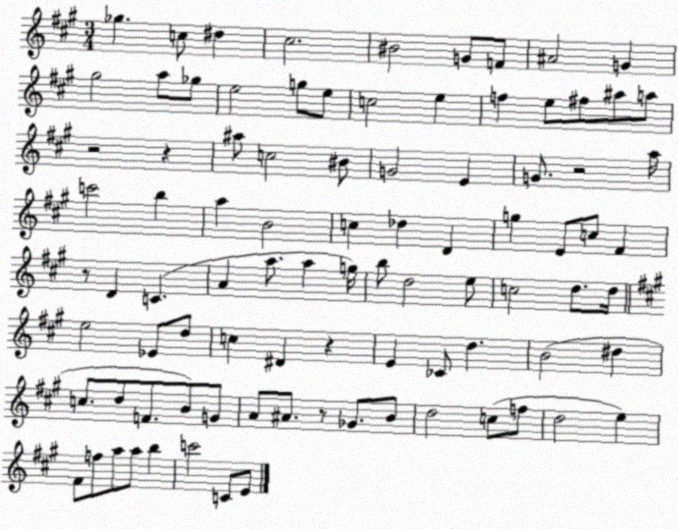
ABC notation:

X:1
T:
M:3/4
L:1/8
K:A
_g3 =c ^d2 | c6 | ^B4 =G =F | ^A4 =G2 |
g4 a _g | e4 =g e | =c4 e2 | =f2 e ^f ^a =a |
z4 z2 | ^a =c4 ^B | =G4 E2 | =G3/2 z4 a/2 |
=c'4 b2 | a2 B4 | =c2 _d2 =D2 | =g2 E =c F2 |
z D2 (=C3 | A2 a3/2 a2 =g/2) | b d4 e | =c4 d3/2 d/2 ||
K:A
e4 _E d | =c2 ^D2 z2 | E2 _C d3 | (B4 ^d2 |
=c3/2 d =F3/2 B) =G | A ^A3/2 z _G3/2 B | d4 (=c =f | d4 e2) |
F =f a a b2 | =c'4 =C E |]